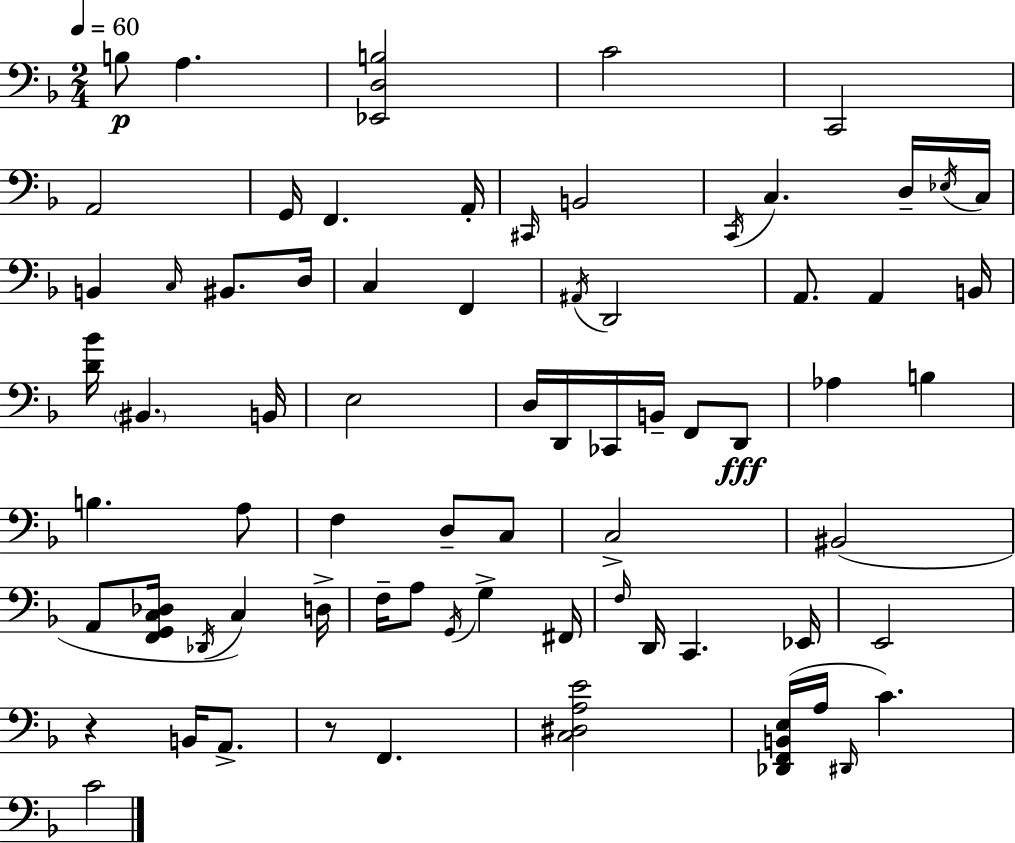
B3/e A3/q. [Eb2,D3,B3]/h C4/h C2/h A2/h G2/s F2/q. A2/s {C#2/s} B2/h {C2/s} C3/q. D3/s {Eb3/s} C3/s B2/q {C3/s} B#2/e. D3/s C3/q F2/q {A#2/s} D2/h A2/e. A2/q B2/s [D4,Bb4]/s B#2/q. B2/s E3/h D3/s D2/s Cb2/s B2/s F2/e D2/e Ab3/q B3/q B3/q. A3/e F3/q D3/e C3/e C3/h B#2/h A2/e [F2,G2,C3,Db3]/s {Db2/s} C3/q D3/s F3/s A3/e {G2/s} G3/q F#2/s {F3/s} D2/s C2/q. Eb2/s E2/h R/q B2/s A2/e. R/e F2/q. [C3,D#3,A3,E4]/h [Db2,F2,B2,E3]/s A3/s {D#2/s} C4/q. C4/h